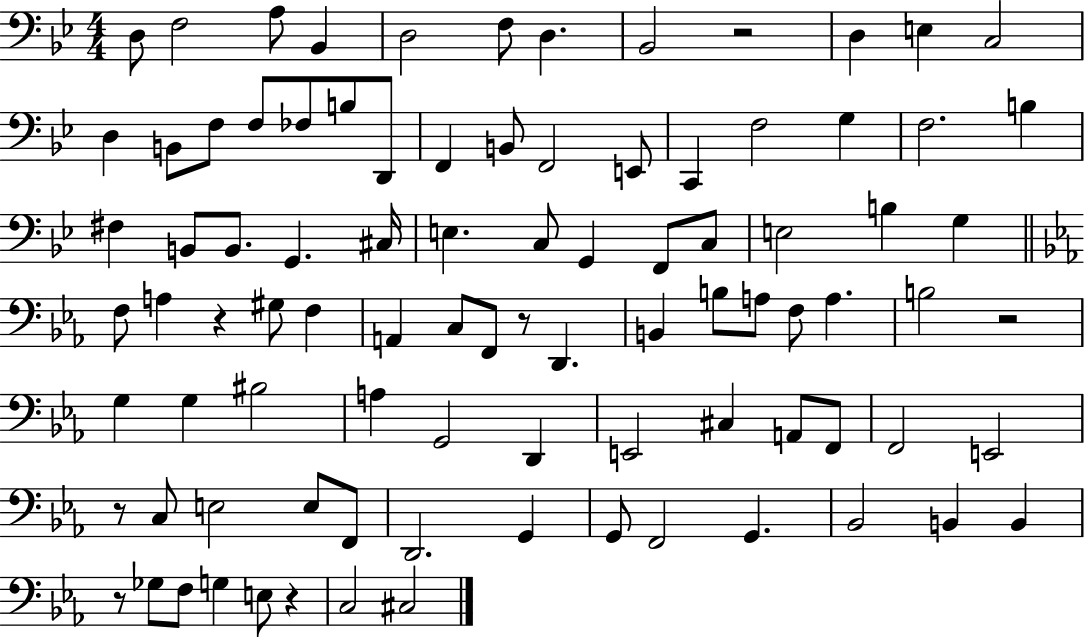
{
  \clef bass
  \numericTimeSignature
  \time 4/4
  \key bes \major
  d8 f2 a8 bes,4 | d2 f8 d4. | bes,2 r2 | d4 e4 c2 | \break d4 b,8 f8 f8 fes8 b8 d,8 | f,4 b,8 f,2 e,8 | c,4 f2 g4 | f2. b4 | \break fis4 b,8 b,8. g,4. cis16 | e4. c8 g,4 f,8 c8 | e2 b4 g4 | \bar "||" \break \key ees \major f8 a4 r4 gis8 f4 | a,4 c8 f,8 r8 d,4. | b,4 b8 a8 f8 a4. | b2 r2 | \break g4 g4 bis2 | a4 g,2 d,4 | e,2 cis4 a,8 f,8 | f,2 e,2 | \break r8 c8 e2 e8 f,8 | d,2. g,4 | g,8 f,2 g,4. | bes,2 b,4 b,4 | \break r8 ges8 f8 g4 e8 r4 | c2 cis2 | \bar "|."
}